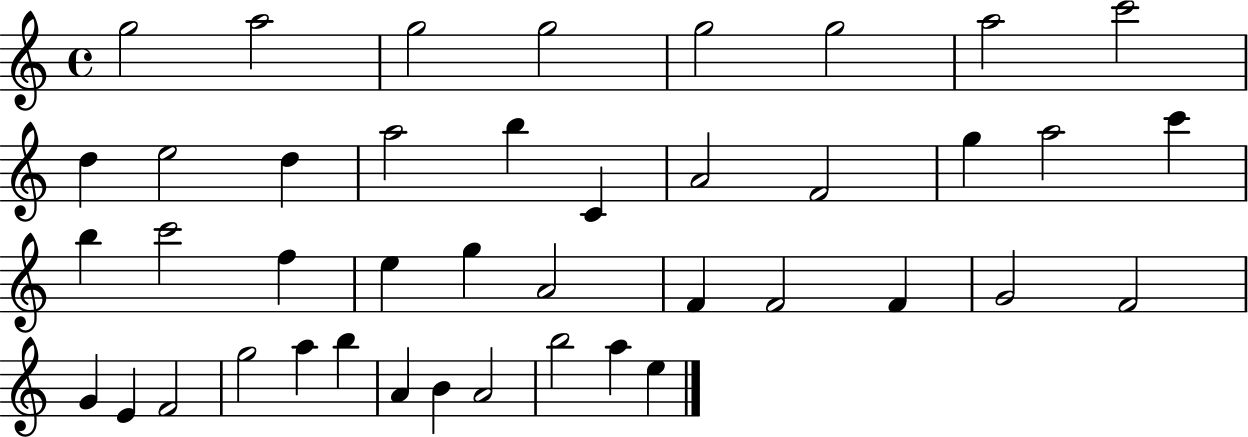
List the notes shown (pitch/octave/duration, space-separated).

G5/h A5/h G5/h G5/h G5/h G5/h A5/h C6/h D5/q E5/h D5/q A5/h B5/q C4/q A4/h F4/h G5/q A5/h C6/q B5/q C6/h F5/q E5/q G5/q A4/h F4/q F4/h F4/q G4/h F4/h G4/q E4/q F4/h G5/h A5/q B5/q A4/q B4/q A4/h B5/h A5/q E5/q